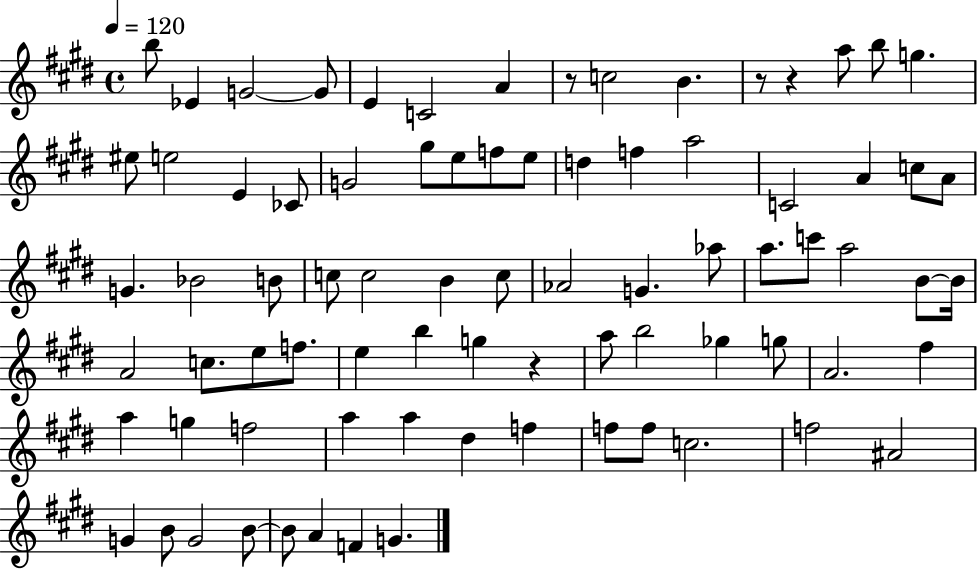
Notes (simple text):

B5/e Eb4/q G4/h G4/e E4/q C4/h A4/q R/e C5/h B4/q. R/e R/q A5/e B5/e G5/q. E#5/e E5/h E4/q Cb4/e G4/h G#5/e E5/e F5/e E5/e D5/q F5/q A5/h C4/h A4/q C5/e A4/e G4/q. Bb4/h B4/e C5/e C5/h B4/q C5/e Ab4/h G4/q. Ab5/e A5/e. C6/e A5/h B4/e B4/s A4/h C5/e. E5/e F5/e. E5/q B5/q G5/q R/q A5/e B5/h Gb5/q G5/e A4/h. F#5/q A5/q G5/q F5/h A5/q A5/q D#5/q F5/q F5/e F5/e C5/h. F5/h A#4/h G4/q B4/e G4/h B4/e B4/e A4/q F4/q G4/q.